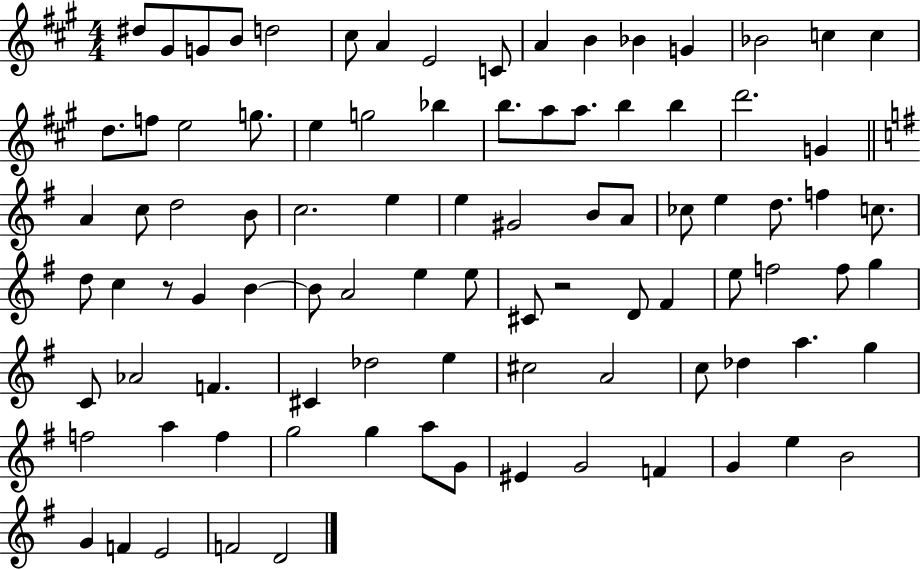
D#5/e G#4/e G4/e B4/e D5/h C#5/e A4/q E4/h C4/e A4/q B4/q Bb4/q G4/q Bb4/h C5/q C5/q D5/e. F5/e E5/h G5/e. E5/q G5/h Bb5/q B5/e. A5/e A5/e. B5/q B5/q D6/h. G4/q A4/q C5/e D5/h B4/e C5/h. E5/q E5/q G#4/h B4/e A4/e Cb5/e E5/q D5/e. F5/q C5/e. D5/e C5/q R/e G4/q B4/q B4/e A4/h E5/q E5/e C#4/e R/h D4/e F#4/q E5/e F5/h F5/e G5/q C4/e Ab4/h F4/q. C#4/q Db5/h E5/q C#5/h A4/h C5/e Db5/q A5/q. G5/q F5/h A5/q F5/q G5/h G5/q A5/e G4/e E#4/q G4/h F4/q G4/q E5/q B4/h G4/q F4/q E4/h F4/h D4/h